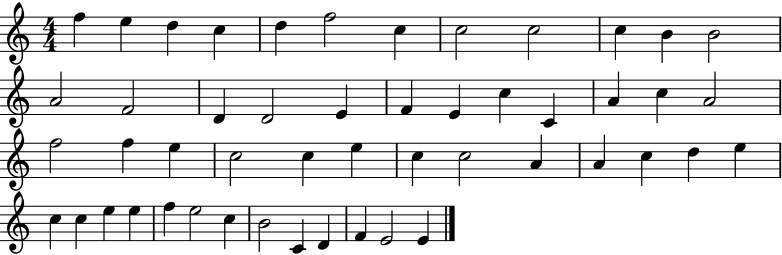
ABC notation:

X:1
T:
M:4/4
L:1/8
K:C
f2 e2 d2 c2 | d2 f4 c2 | c4 c4 | c2 B2 B4 |
A4 F4 | D2 D4 E2 | F2 E2 c2 C2 | A2 c2 A4 |
f4 f2 e2 | c4 c2 e2 | c2 c4 A2 | A2 c2 d2 e2 |
c2 c2 e2 e2 | f2 e4 c2 | B4 C2 D2 | F2 E4 E2 |]